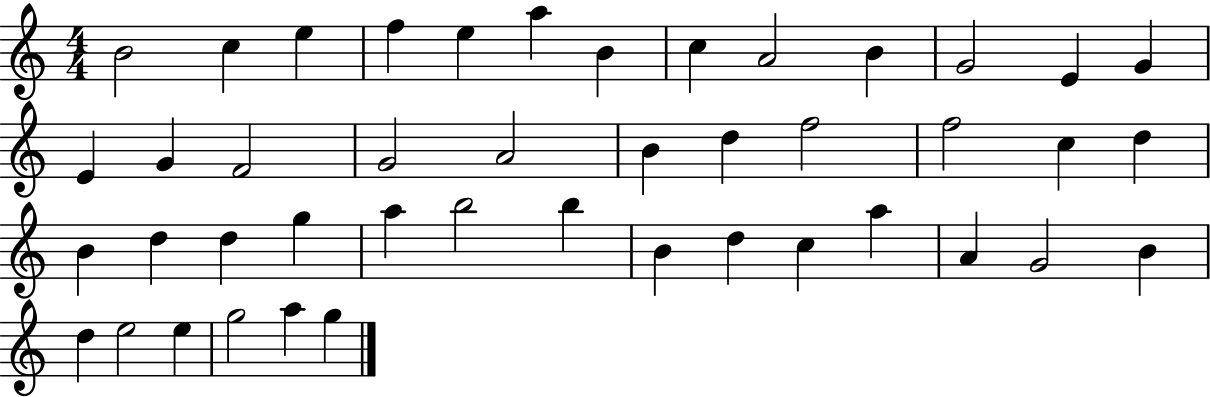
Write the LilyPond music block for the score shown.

{
  \clef treble
  \numericTimeSignature
  \time 4/4
  \key c \major
  b'2 c''4 e''4 | f''4 e''4 a''4 b'4 | c''4 a'2 b'4 | g'2 e'4 g'4 | \break e'4 g'4 f'2 | g'2 a'2 | b'4 d''4 f''2 | f''2 c''4 d''4 | \break b'4 d''4 d''4 g''4 | a''4 b''2 b''4 | b'4 d''4 c''4 a''4 | a'4 g'2 b'4 | \break d''4 e''2 e''4 | g''2 a''4 g''4 | \bar "|."
}